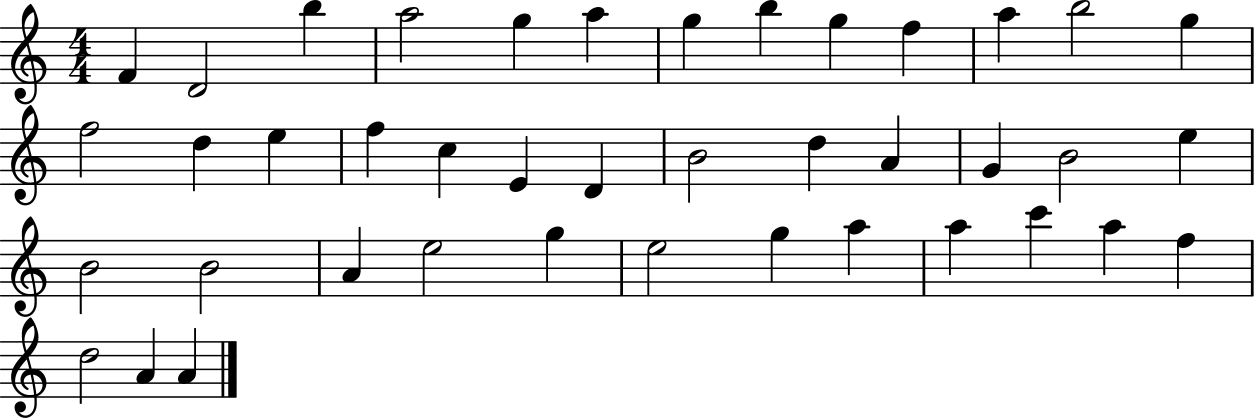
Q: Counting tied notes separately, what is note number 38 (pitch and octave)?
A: F5